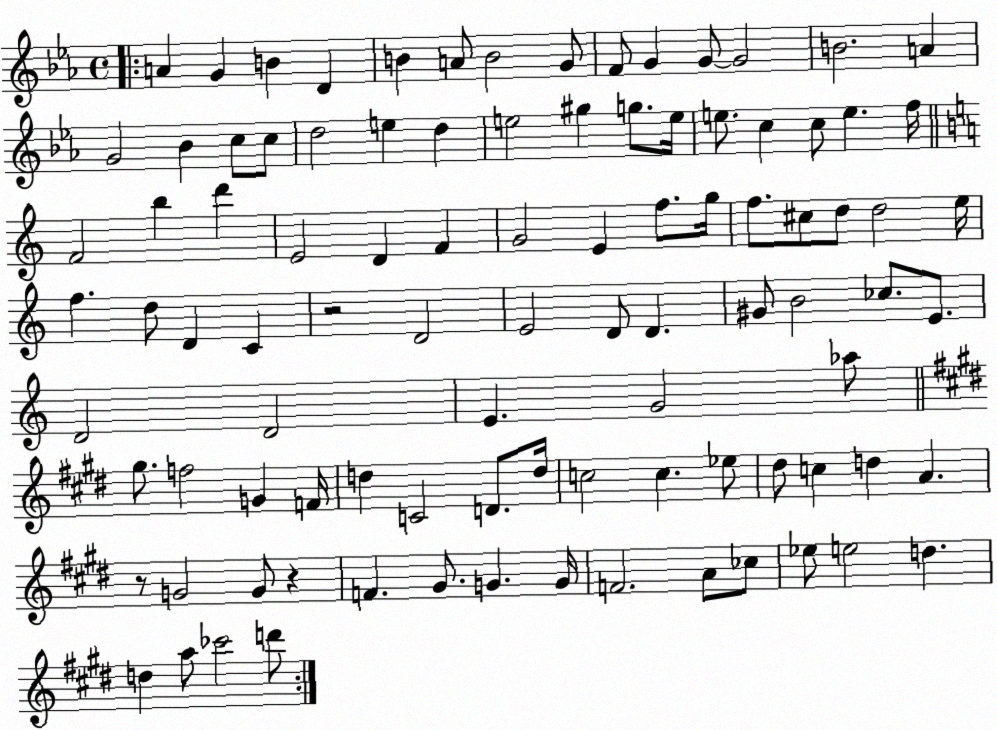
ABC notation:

X:1
T:
M:C
L:1/8
K:Eb
|: =A2 G2 =B2 D2 | =B2 =A =B4 G | F G2 G- G4 | =B6 =A2 |
G4 B2 c c | d4 =e2 d2 | =e4 ^g2 =g3/2 =e/2 | =e3/2 c2 c =e3 f/2 ||
K:C
F4 b2 d'2 | E4 D2 F2 | G4 E2 f3/2 g/2 | f3/2 ^c d d4 e/2 |
f3 d D2 C2 | z4 D4 | E4 D D3 | ^G B4 _c3/2 E3/2 |
D4 D4 | E3 G4 _a ||
K:E
g3/2 =f4 =G2 =F/2 | =d2 =C4 =D3/2 =d/2 | =c4 =c3 _e | d =c2 =d2 A3 |
z =G4 =G z2 | =F3 G3/2 =G3 =G/2 | =F6 A _c | _e =e4 =d3 |
=d2 a _c'4 =d' :|